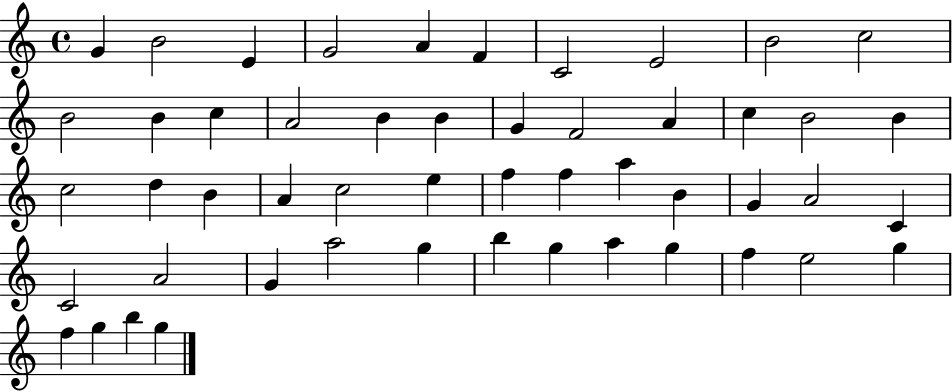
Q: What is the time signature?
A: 4/4